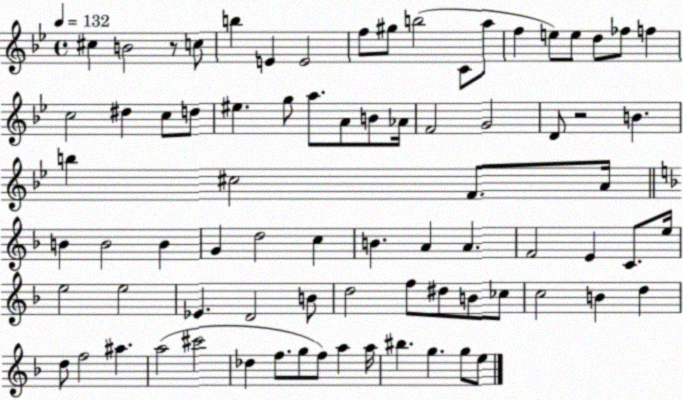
X:1
T:
M:C
L:1/8
Q:1/4=132
K:Bb
^c2 =B4 z =c | =b2 =E2 =E4 | f ^g (=b4 C a | f2 =e) =e d _f =f2 |
c4 ^d2 c =d | ^e3 g a3/2 A =B _A/2 | F4 G4 | D z4 =B3 |
=b2 ^c4 F3/2 A/2 ||
K:Dm
=B2 =B4 =B2 | G2 d4 c2 | =B3 A2 A3 | F4 E2 C3/2 e/2 |
e4 e4 | _E3 D4 =B | d4 f ^d =B _c | c4 =B2 d2 |
d f4 ^a3 | (a4 ^c'4 | _d2 f3/2 g f) a2 a/2 | ^b3 g3 g e |]